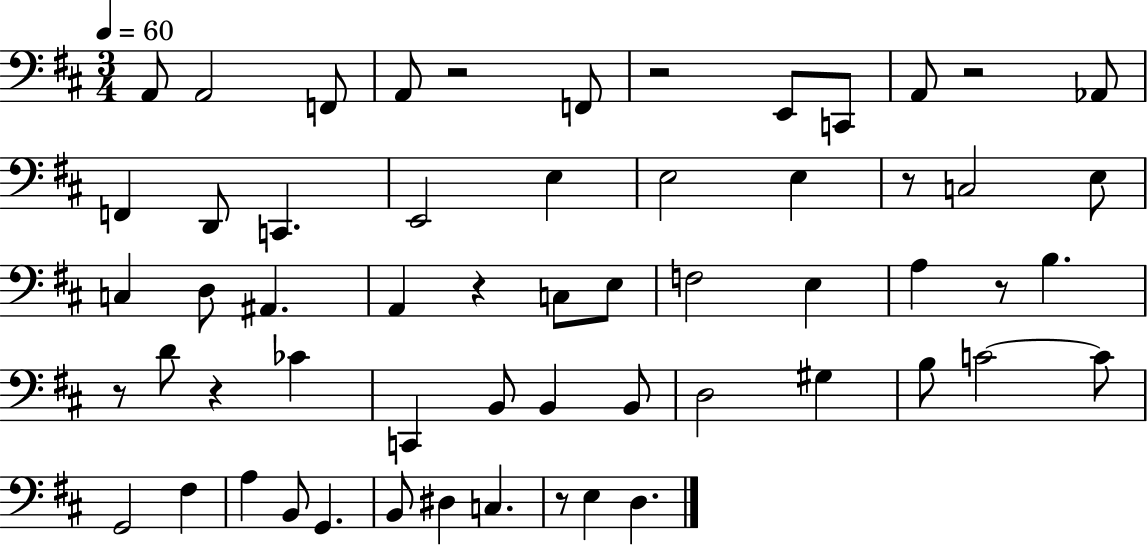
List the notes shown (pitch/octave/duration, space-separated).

A2/e A2/h F2/e A2/e R/h F2/e R/h E2/e C2/e A2/e R/h Ab2/e F2/q D2/e C2/q. E2/h E3/q E3/h E3/q R/e C3/h E3/e C3/q D3/e A#2/q. A2/q R/q C3/e E3/e F3/h E3/q A3/q R/e B3/q. R/e D4/e R/q Cb4/q C2/q B2/e B2/q B2/e D3/h G#3/q B3/e C4/h C4/e G2/h F#3/q A3/q B2/e G2/q. B2/e D#3/q C3/q. R/e E3/q D3/q.